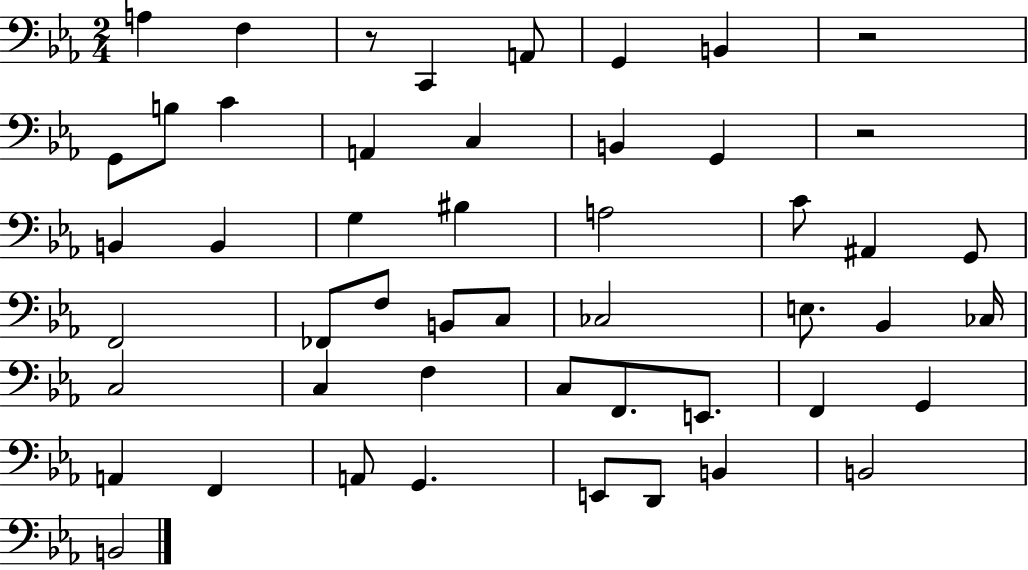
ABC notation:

X:1
T:
M:2/4
L:1/8
K:Eb clef=bass
=A,2 F,2 | z C,,2 =A,, | G,,2 =B,,2 | z4 |
G,, =B, C2 | =A,,2 C,2 | =B,,2 G,,2 | z4 |
=B,,2 =B,,2 | G,2 ^B,2 | =A,4 | C ^A,,2 G,, |
F,,4 | _F,, =F, =B,, C, | _C,4 | =E,3/2 B,,2 _C,/2 |
C,4 | C,2 F,2 | C, F,,3/2 =E,,3/2 | F,,2 G,,2 |
=A,,2 F,,2 | =A,, G,,3 | =E,, D,, =B,,2 | =B,,4 |
=B,,4 |]